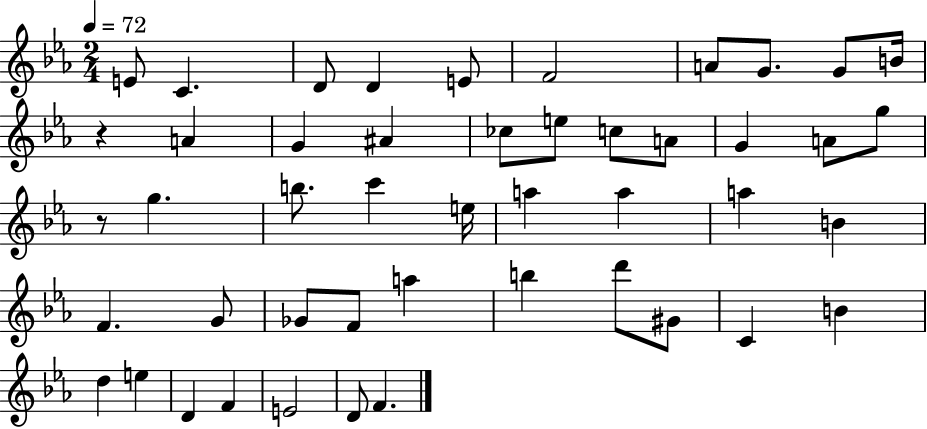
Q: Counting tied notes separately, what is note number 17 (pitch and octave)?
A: A4